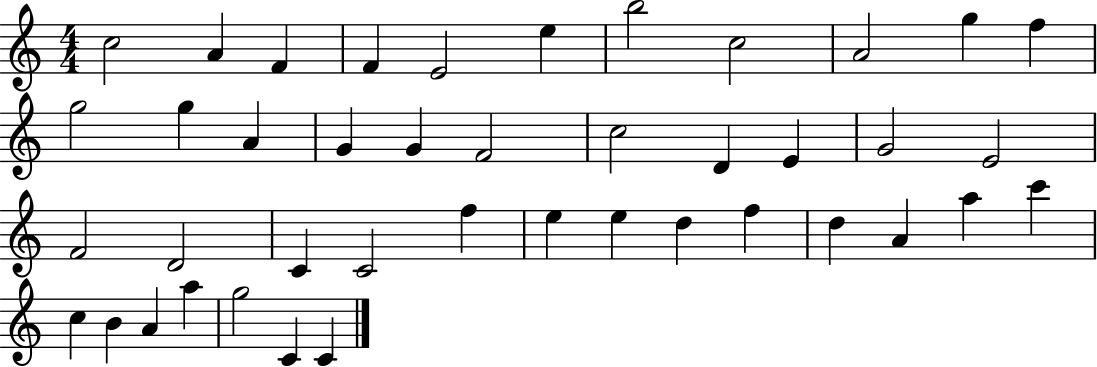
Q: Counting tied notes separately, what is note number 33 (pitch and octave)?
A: A4